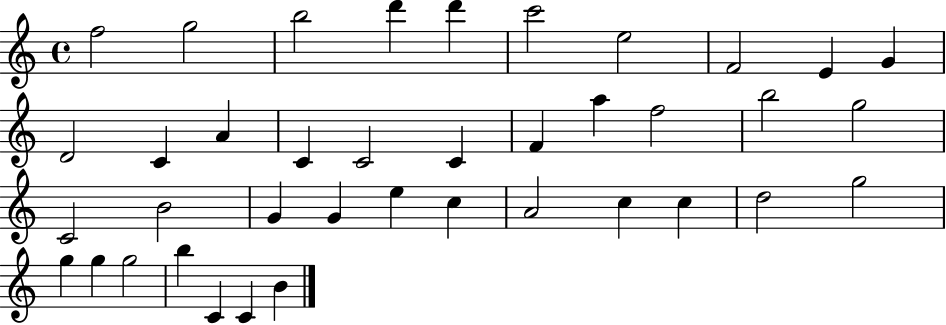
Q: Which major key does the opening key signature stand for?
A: C major